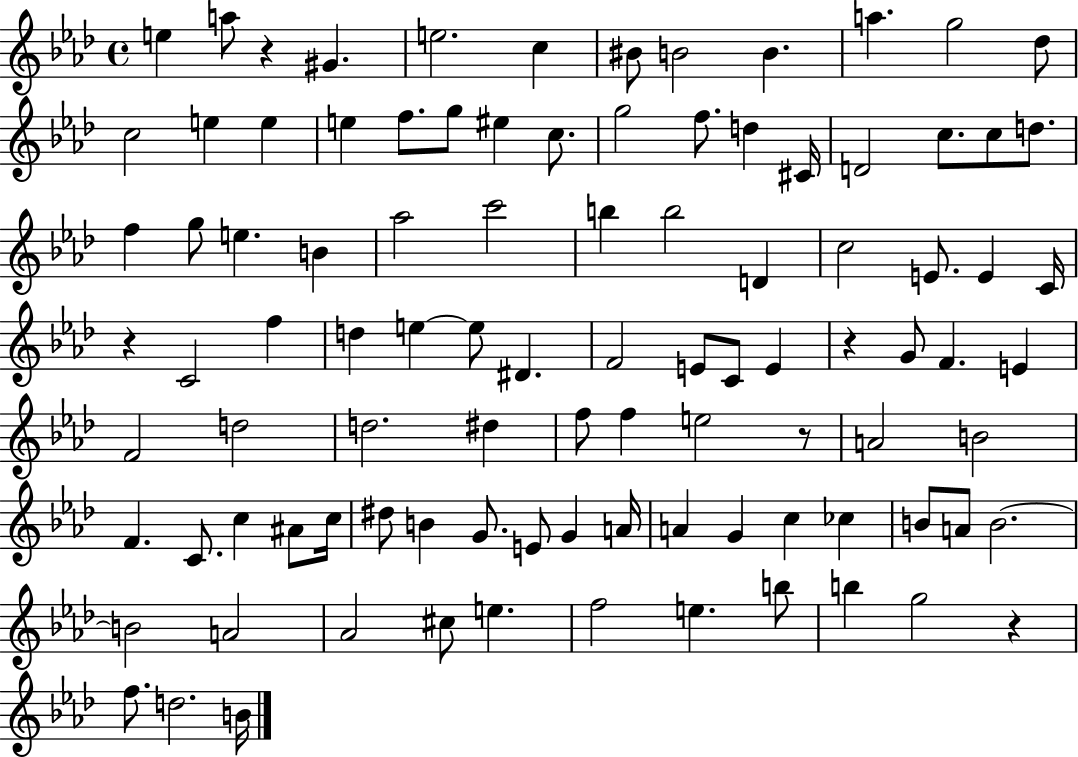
X:1
T:
M:C
L:1/8
K:Ab
=e2 =a z2 ^G3 | =e6 c2 | ^B =B4 =B3 | =a3 g4 d |
c4 =e2 =e2 | =e2 f3/2 g ^e2 c3/2 | g4 f3/2 =d2 ^C/2 | =D4 c3/2 c =d3/2 |
f2 g =e3 =B2 | a4 c'4 | =b2 =b4 =D2 | c4 =E3/2 =E2 C/2 |
z2 C4 f2 | =d2 =e2- =e ^D3 | F4 =E C =E2 | z2 G F3 =E2 |
F4 =d4 | =d6 ^d2 | f f2 =e4 z | =A4 =B4 |
F3 C3/2 c2 ^A c/2 | ^d =B2 G3/2 =E G2 =A/2 | =A2 G2 c2 _c2 | =B =A =B6- |
=B4 =A4 | A4 ^c =e3 | f4 =e3 =b | =b2 g4 z2 |
f3/2 =d6 =B/2 |]